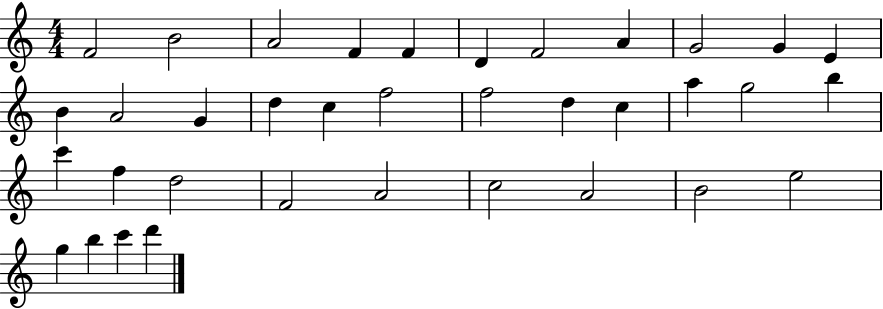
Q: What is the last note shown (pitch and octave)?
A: D6